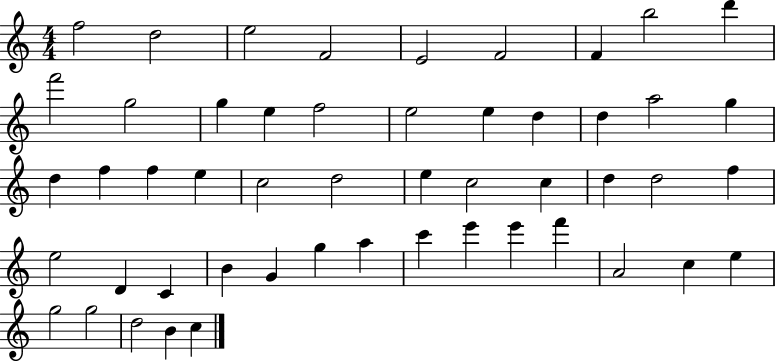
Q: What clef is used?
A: treble